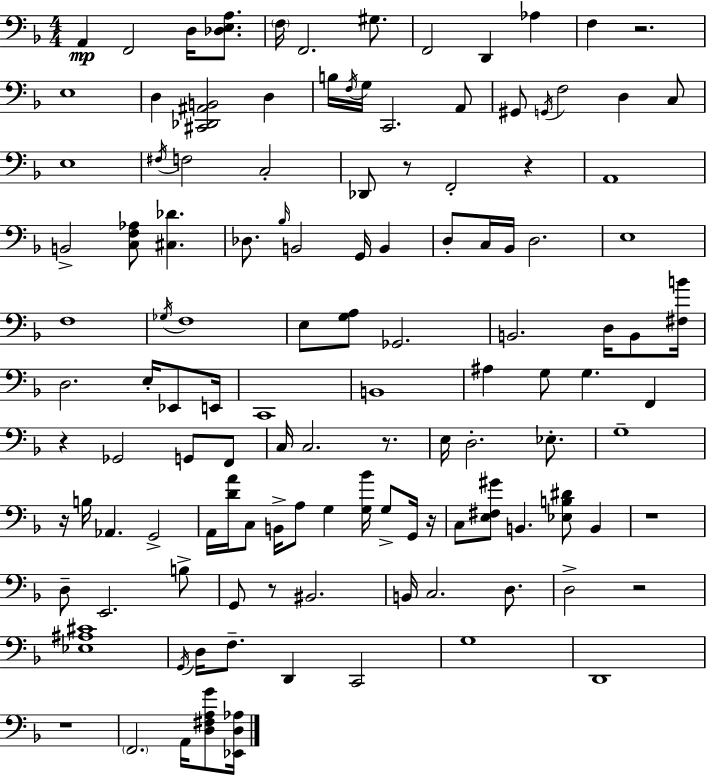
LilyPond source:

{
  \clef bass
  \numericTimeSignature
  \time 4/4
  \key f \major
  a,4\mp f,2 d16 <des e a>8. | \parenthesize f16 f,2. gis8. | f,2 d,4 aes4 | f4 r2. | \break e1 | d4 <cis, des, ais, b,>2 d4 | b16 \acciaccatura { f16 } g16 c,2. a,8 | gis,8 \acciaccatura { g,16 } f2 d4 c8 | \break e1 | \acciaccatura { fis16 } f2 c2-. | des,8 r8 f,2-. r4 | a,1 | \break b,2-> <c f aes>8 <cis des'>4. | des8. \grace { bes16 } b,2 g,16 b,4 | d8-. c16 bes,16 d2. | e1 | \break f1 | \acciaccatura { ges16 } f1 | e8 <g a>8 ges,2. | b,2. d16 b,8 <fis b'>16 | \break d2. e16-. ees,8 e,16 | c,1 | b,1 | ais4 g8 g4. f,4 | \break r4 ges,2 g,8 f,8 | c16 c2. r8. | e16 d2.-. ees8.-. | g1-- | \break r16 b16 aes,4. g,2-> | a,16 <d' a'>16 c8 b,16-> a8 g4 <g bes'>16 g8-> g,16 r16 | c8 <e fis gis'>8 b,4. <ees b dis'>8 b,4 | r1 | \break d8-- e,2. b8-> | g,8 r8 bis,2. | b,16 c2. d8. | d2-> r2 | \break <ees ais cis'>1 | \acciaccatura { g,16 } d16 f8.-- d,4 c,2 | g1 | d,1 | \break r1 | \parenthesize f,2. a,16 <d fis a g'>8 <ees, d aes>16 | \bar "|."
}